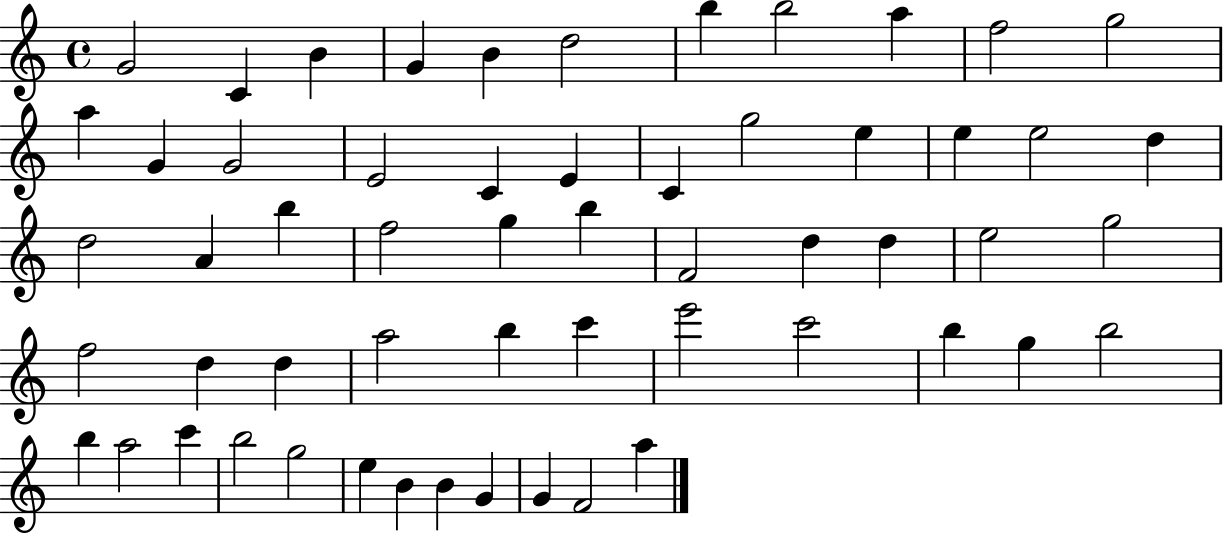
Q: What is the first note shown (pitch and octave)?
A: G4